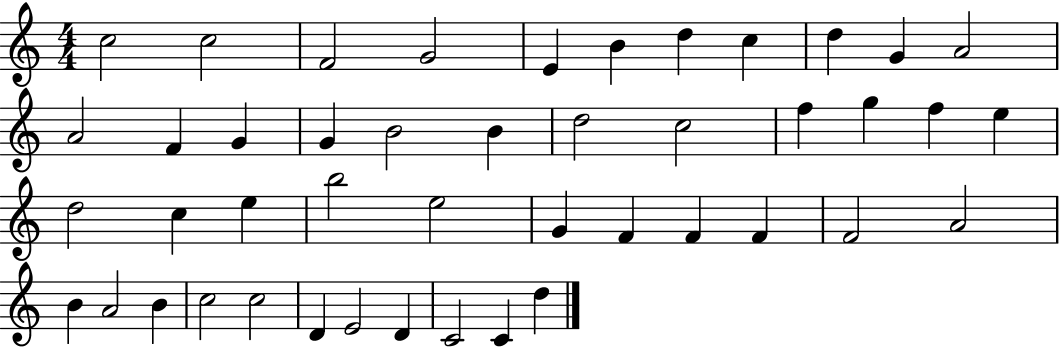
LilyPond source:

{
  \clef treble
  \numericTimeSignature
  \time 4/4
  \key c \major
  c''2 c''2 | f'2 g'2 | e'4 b'4 d''4 c''4 | d''4 g'4 a'2 | \break a'2 f'4 g'4 | g'4 b'2 b'4 | d''2 c''2 | f''4 g''4 f''4 e''4 | \break d''2 c''4 e''4 | b''2 e''2 | g'4 f'4 f'4 f'4 | f'2 a'2 | \break b'4 a'2 b'4 | c''2 c''2 | d'4 e'2 d'4 | c'2 c'4 d''4 | \break \bar "|."
}